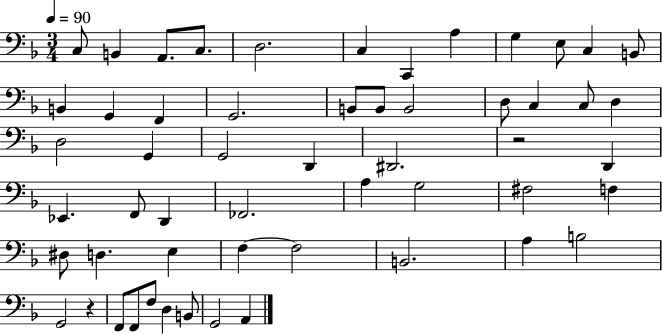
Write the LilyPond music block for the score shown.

{
  \clef bass
  \numericTimeSignature
  \time 3/4
  \key f \major
  \tempo 4 = 90
  c8 b,4 a,8. c8. | d2. | c4 c,4 a4 | g4 e8 c4 b,8 | \break b,4 g,4 f,4 | g,2. | b,8 b,8 b,2 | d8 c4 c8 d4 | \break d2 g,4 | g,2 d,4 | dis,2. | r2 d,4 | \break ees,4. f,8 d,4 | fes,2. | a4 g2 | fis2 f4 | \break dis8 d4. e4 | f4~ f2 | b,2. | a4 b2 | \break g,2 r4 | f,8 f,8 f8 d4 b,8 | g,2 a,4 | \bar "|."
}